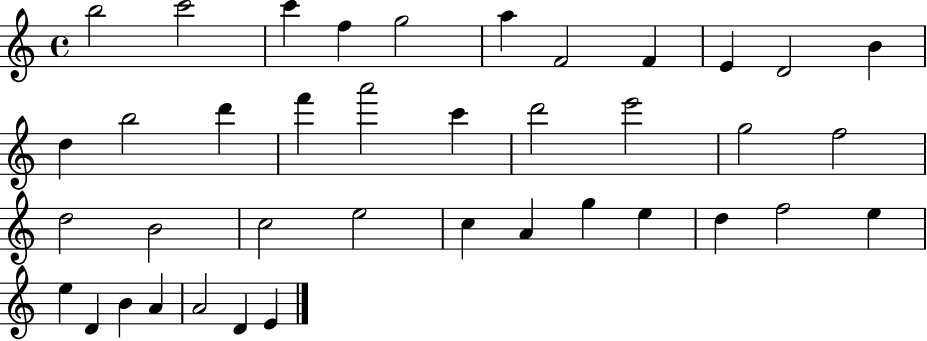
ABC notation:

X:1
T:
M:C
L:1/8
K:C
b4 c'4 | c'2 f2 g4 | a2 F4 F2 | E2 D4 B2 |
d2 b4 d'2 | f'2 a'4 c'2 | d'4 e'4 | g4 f4 |
d4 B4 | c4 e4 | c2 A2 g2 e2 | d2 f4 e2 |
e2 D2 B2 A2 | A4 D2 E2 |]